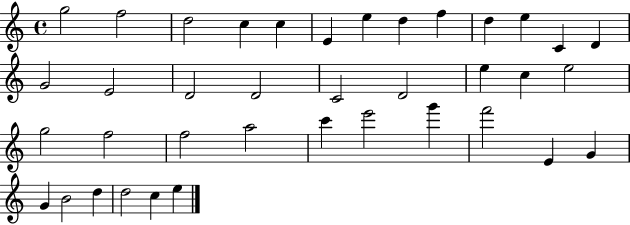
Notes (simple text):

G5/h F5/h D5/h C5/q C5/q E4/q E5/q D5/q F5/q D5/q E5/q C4/q D4/q G4/h E4/h D4/h D4/h C4/h D4/h E5/q C5/q E5/h G5/h F5/h F5/h A5/h C6/q E6/h G6/q F6/h E4/q G4/q G4/q B4/h D5/q D5/h C5/q E5/q